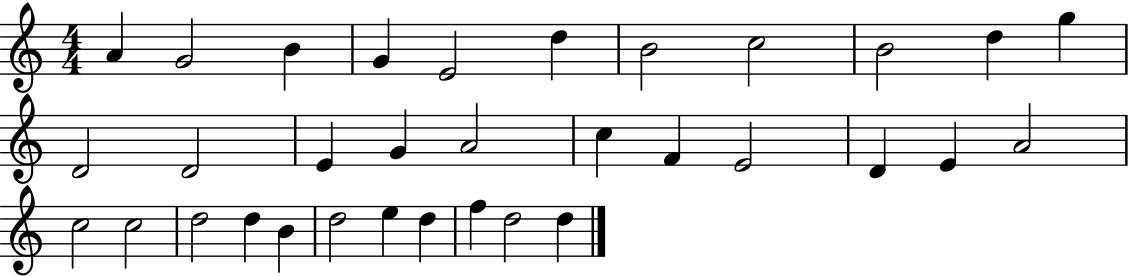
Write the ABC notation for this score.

X:1
T:
M:4/4
L:1/8
K:C
A2 G4 B2 | G2 E4 d2 | B4 c4 | B4 d2 g2 |
D4 D4 | E2 G2 A4 | c2 F2 E4 | D2 E2 A4 |
c4 c4 | d4 d2 B2 | d4 e2 d2 | f2 d4 d2 |]